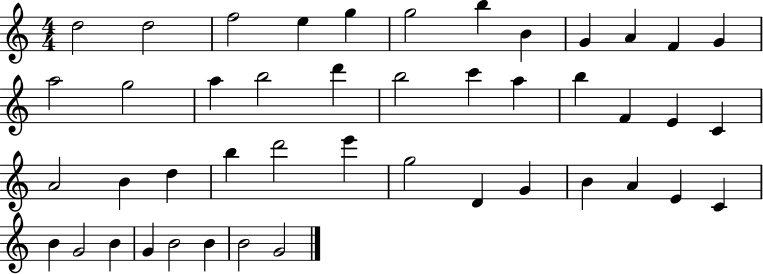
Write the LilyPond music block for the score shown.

{
  \clef treble
  \numericTimeSignature
  \time 4/4
  \key c \major
  d''2 d''2 | f''2 e''4 g''4 | g''2 b''4 b'4 | g'4 a'4 f'4 g'4 | \break a''2 g''2 | a''4 b''2 d'''4 | b''2 c'''4 a''4 | b''4 f'4 e'4 c'4 | \break a'2 b'4 d''4 | b''4 d'''2 e'''4 | g''2 d'4 g'4 | b'4 a'4 e'4 c'4 | \break b'4 g'2 b'4 | g'4 b'2 b'4 | b'2 g'2 | \bar "|."
}